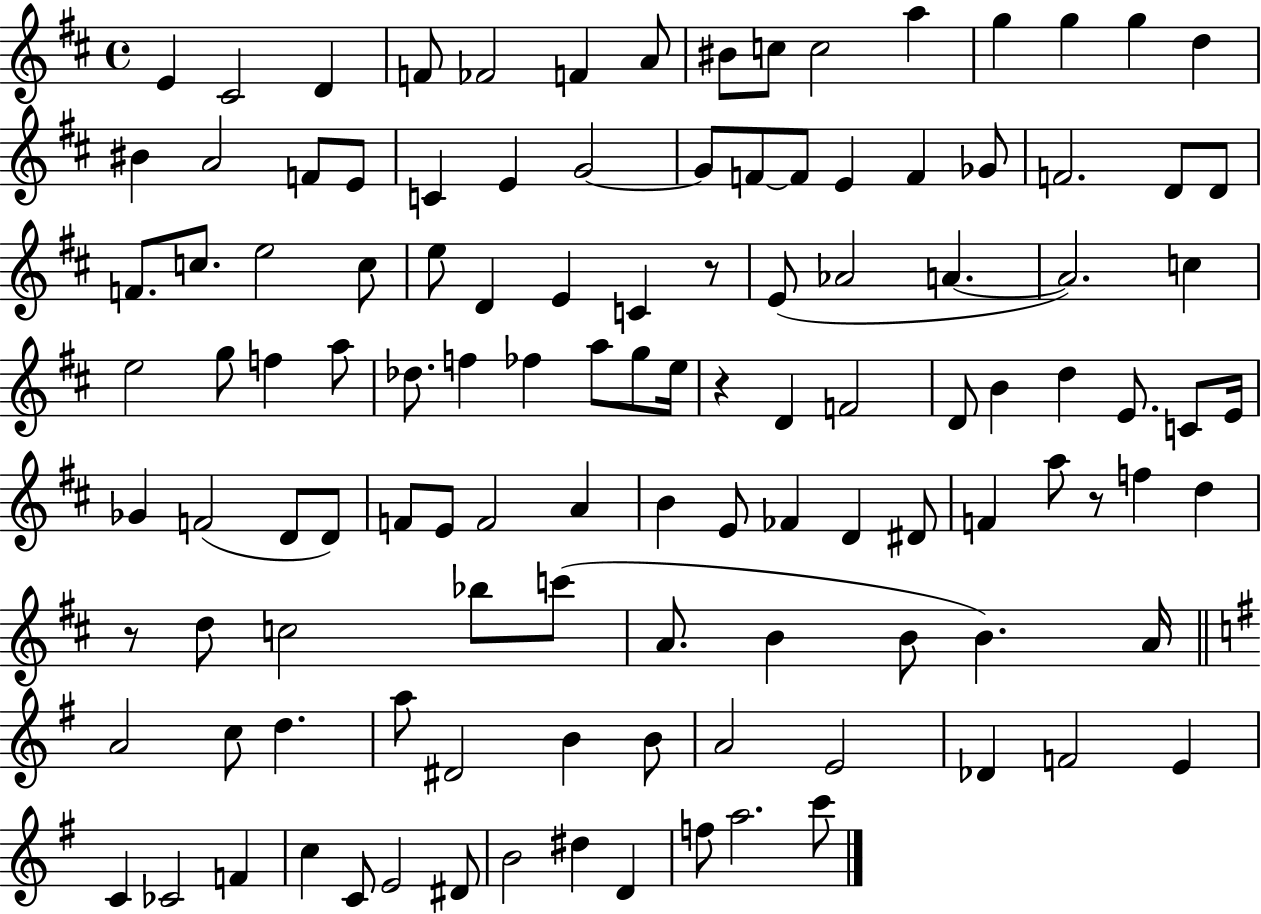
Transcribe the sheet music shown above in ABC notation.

X:1
T:
M:C
L:1/8
K:D
E2 C4 D2 | =F _F4 =F2 A | ^B =c =c4 a2 | g2 g2 g2 d2 |
^B2 A4 =F E | =C2 E2 G4- | G =F- =F E2 =F2 _G | =F6 D D |
=F3/2 =c3/2 e4 =c | e D2 E2 =C2 z | (E _A4 =A3- | A6) =c2 |
e4 g =f2 a | _d3/2 =f2 _f2 a g e/2 | z2 D2 =F4 | D B2 d2 E3/2 =C E/2 |
_G2 (=F4 D D) | =F E =F4 A2 | B2 E _F2 D2 ^D | =F2 a z =f2 d2 |
z d =c4 _b (=c' | A3/2 B2 B B3) A/2 ||
K:G
A4 c d3 | a ^D4 B2 B | A4 E4 | _D2 =F4 E2 |
C2 _C4 =F2 | c2 C E4 ^D | B4 ^d2 =D2 | =f a6 c' |]